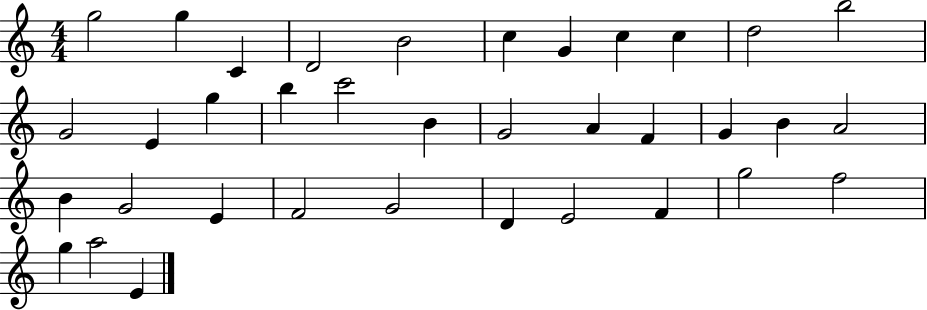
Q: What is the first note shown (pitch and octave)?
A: G5